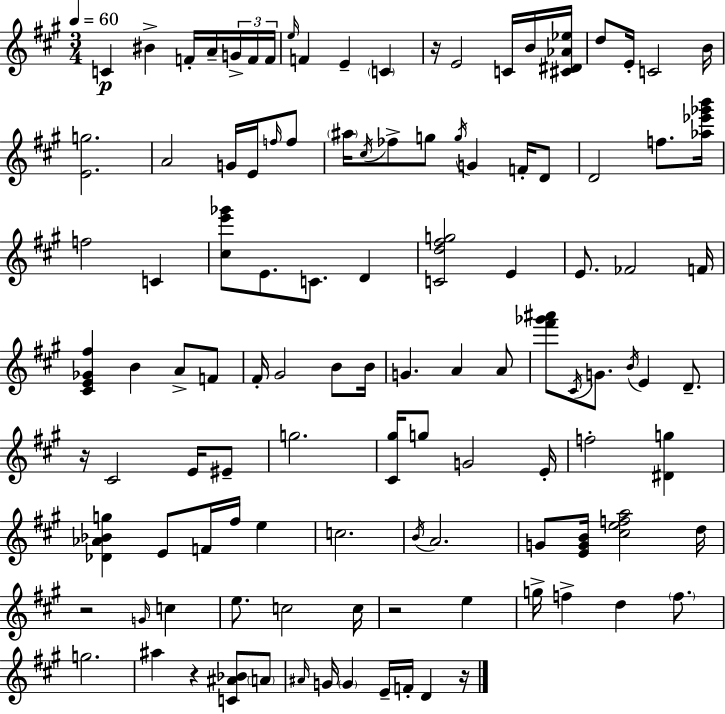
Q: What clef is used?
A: treble